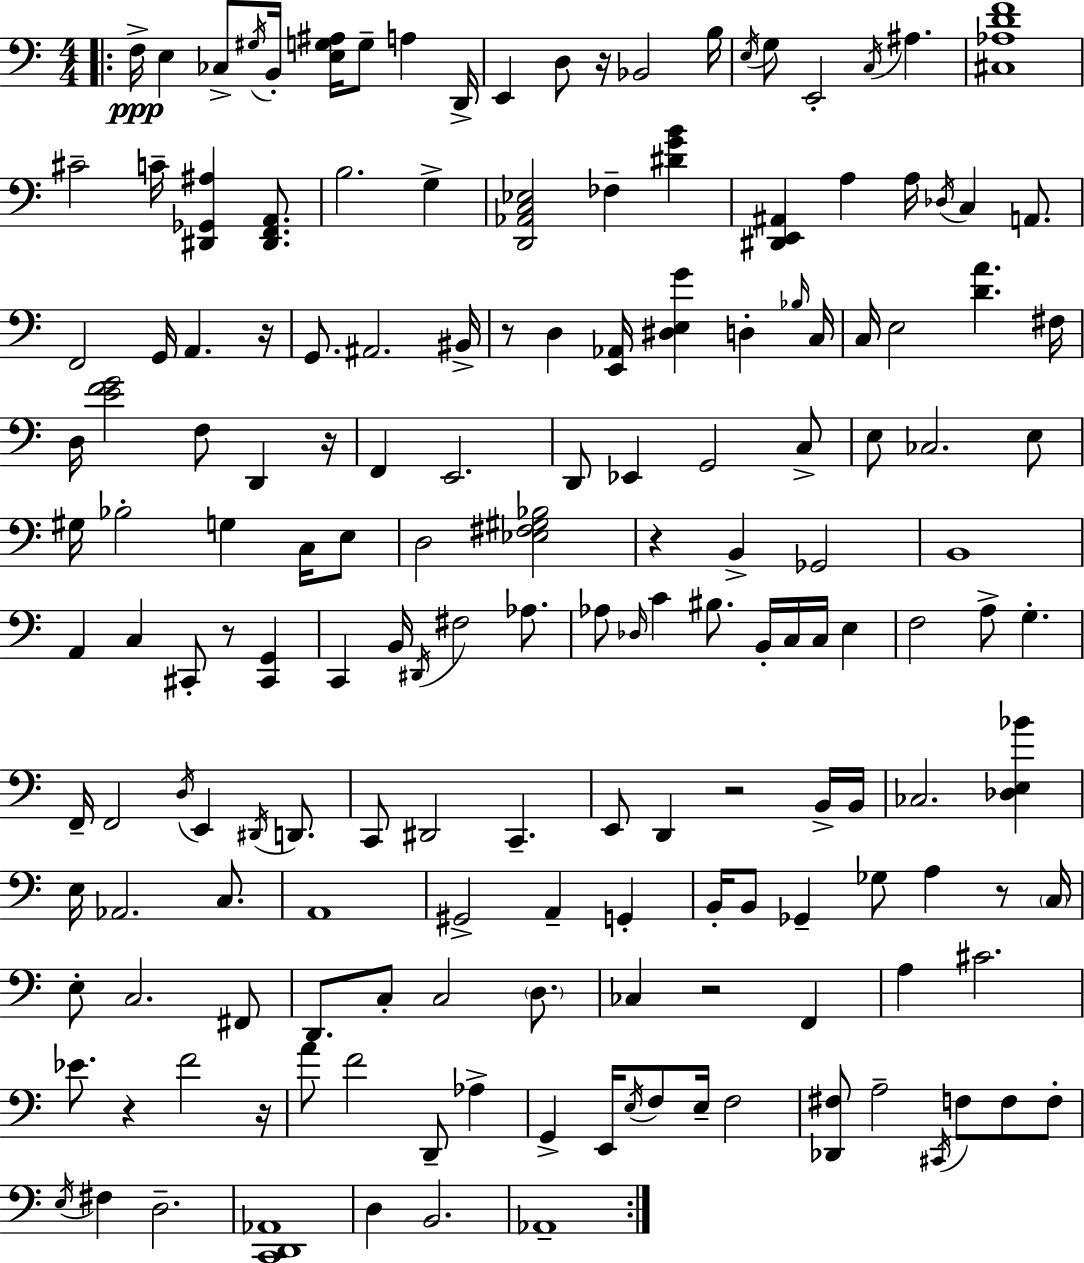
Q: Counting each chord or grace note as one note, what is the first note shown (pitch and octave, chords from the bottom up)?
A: F3